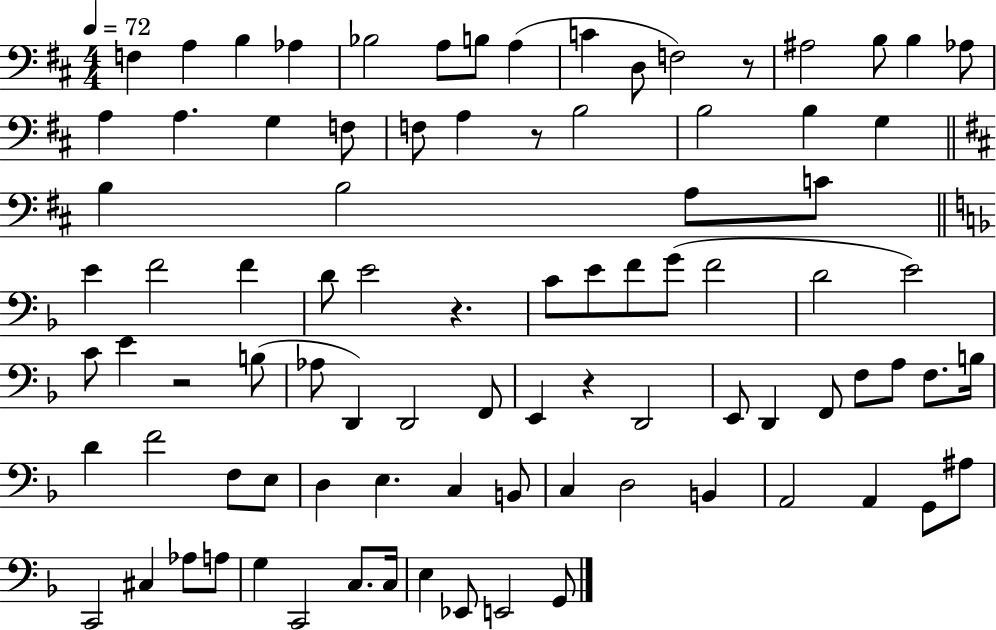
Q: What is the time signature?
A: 4/4